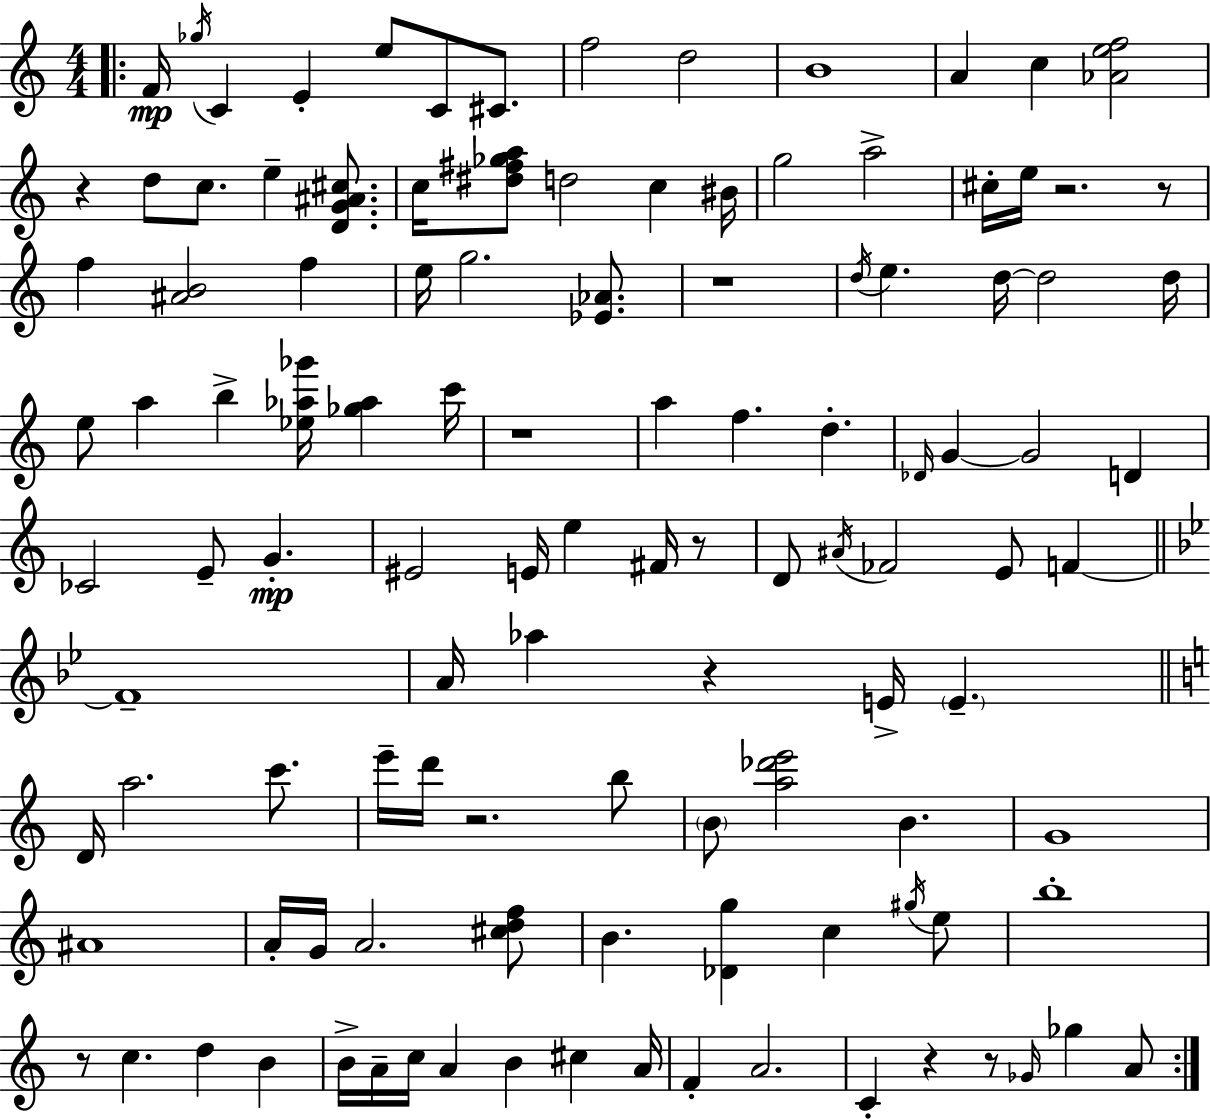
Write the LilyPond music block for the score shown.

{
  \clef treble
  \numericTimeSignature
  \time 4/4
  \key a \minor
  \repeat volta 2 { \bar ".|:" f'16\mp \acciaccatura { ges''16 } c'4 e'4-. e''8 c'8 cis'8. | f''2 d''2 | b'1 | a'4 c''4 <aes' e'' f''>2 | \break r4 d''8 c''8. e''4-- <d' g' ais' cis''>8. | c''16 <dis'' fis'' ges'' a''>8 d''2 c''4 bis'16 | g''2 a''2-> | cis''16-. e''16 r2. r8 | \break f''4 <ais' b'>2 f''4 | e''16 g''2. <ees' aes'>8. | r1 | \acciaccatura { d''16 } e''4. d''16~ d''2 d''16 | \break e''8 a''4 b''4-> <ees'' aes'' ges'''>16 <ges'' aes''>4 c'''16 | r1 | a''4 f''4. d''4.-. | \grace { des'16 } g'4~ g'2 d'4 | \break ces'2 e'8-- g'4.-.\mp | eis'2 e'16 e''4 fis'16 r8 | d'8 \acciaccatura { ais'16 } fes'2 e'8 f'4~ | \bar "||" \break \key bes \major f'1-- | a'16 aes''4 r4 e'16-> \parenthesize e'4.-- | \bar "||" \break \key c \major d'16 a''2. c'''8. | e'''16-- d'''16 r2. b''8 | \parenthesize b'8 <a'' des''' e'''>2 b'4. | g'1 | \break ais'1 | a'16-. g'16 a'2. <cis'' d'' f''>8 | b'4. <des' g''>4 c''4 \acciaccatura { gis''16 } e''8 | b''1-. | \break r8 c''4. d''4 b'4 | b'16-> a'16-- c''16 a'4 b'4 cis''4 a'16 | f'4-. a'2. | c'4-. r4 r8 \grace { ges'16 } ges''4 a'8 | \break }
}